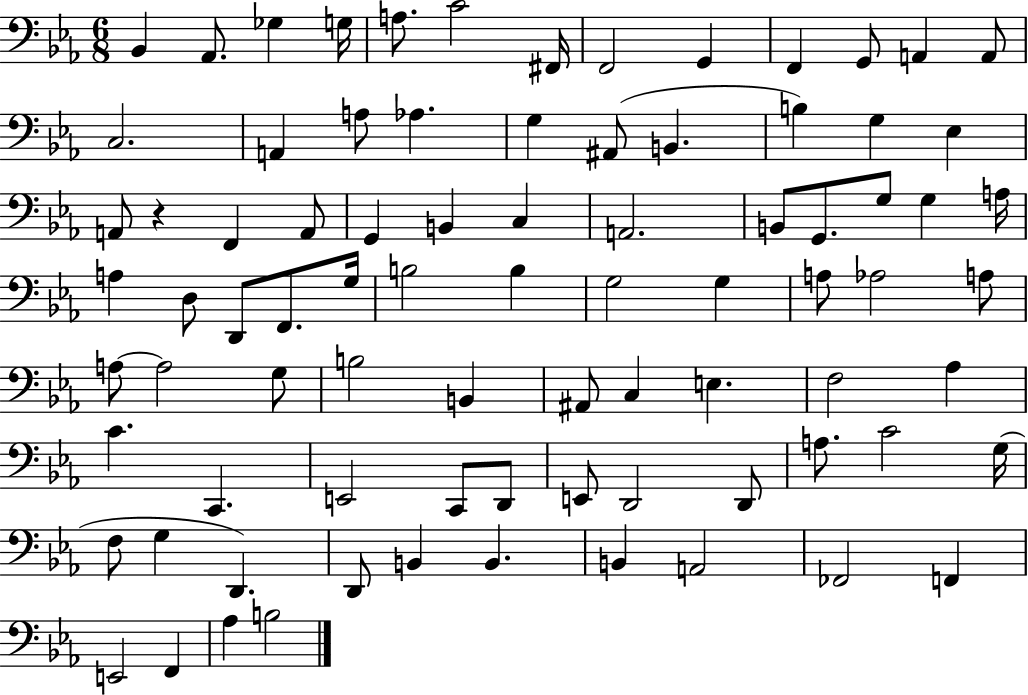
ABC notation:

X:1
T:
M:6/8
L:1/8
K:Eb clef=bass
B,,2 A,,3/2 _G,2 =G,/2 | =A,3/2 C4 ^F,,/2 | F,,4 G,,2 | F,,2 G,, =A,,2 =A,, |
C,6 | =A,,2 =A, _A,3 | G,2 (^A,, =B,,3 | =B,2) G,2 E,2 |
=A,, z2 F,,2 =A,, | G,,2 =B,,2 C,2 | =A,,6 | =B,, G,,3/2 G, G,2 =A,/2 |
=A,2 D, D,, F,,3/2 G,/2 | =B,4 =B,2 | G,4 G,2 | =A, _A,4 =A, |
=A,- =A,4 G, | =B,4 =B,,2 | ^A,, C,2 =E,3 | F,4 A,2 |
C3 C,,3 | =E,,4 C,, D,, | =E,, D,,4 D,, | =A,3/2 C4 (G,/2 |
F, G,2 D,,3) | D,, =B,,2 =B,,3 | =B,,2 =A,,4 | _F,,4 =F,,2 |
=E,,4 F,,2 | A,2 =B,4 |]